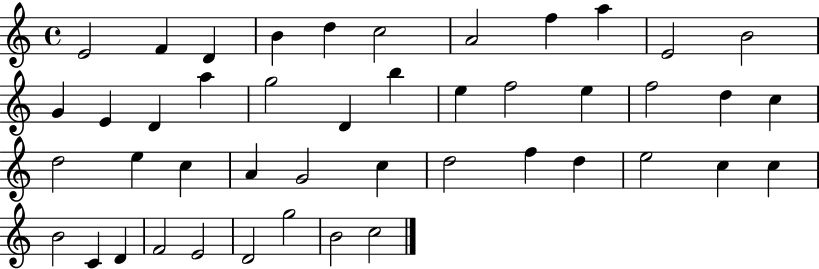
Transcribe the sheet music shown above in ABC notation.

X:1
T:
M:C
L:1/8
K:C
E4 F2 D2 | B2 d2 c4 | A4 f2 a2 | E4 B4 |
G2 E2 D2 a2 | g4 D2 b2 | e2 f4 e2 | f4 d2 c2 |
d4 e2 c2 | A2 G4 c2 | d4 f2 d2 | e4 c2 c2 |
B4 C2 D2 | F4 E4 | D4 g4 | B4 c4 |]